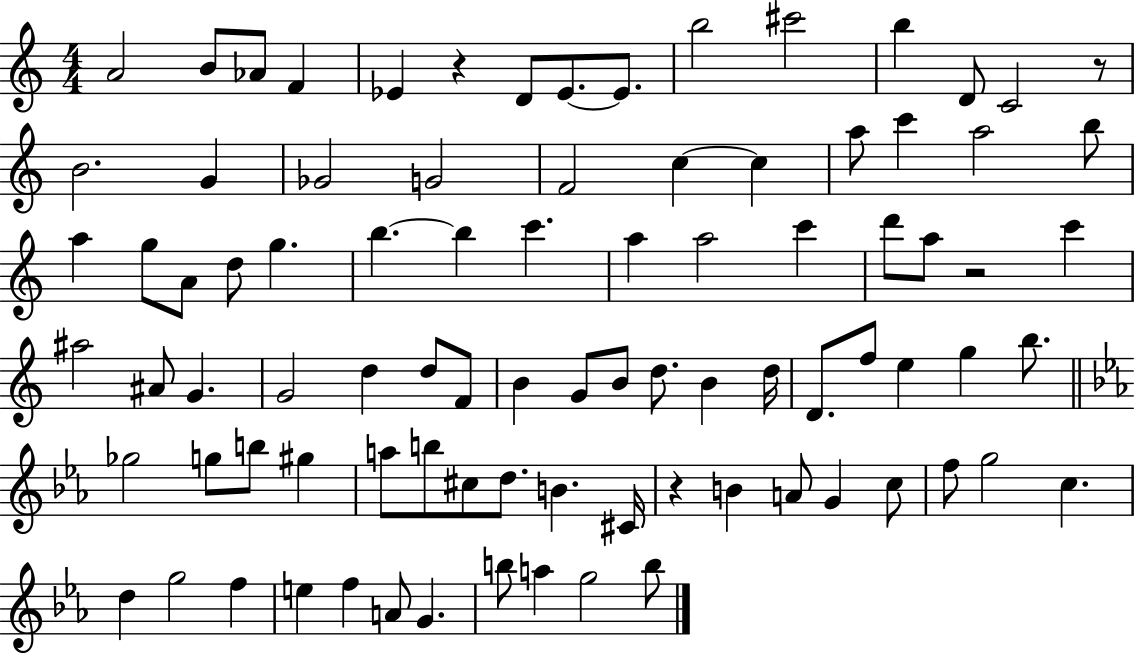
{
  \clef treble
  \numericTimeSignature
  \time 4/4
  \key c \major
  a'2 b'8 aes'8 f'4 | ees'4 r4 d'8 ees'8.~ ees'8. | b''2 cis'''2 | b''4 d'8 c'2 r8 | \break b'2. g'4 | ges'2 g'2 | f'2 c''4~ c''4 | a''8 c'''4 a''2 b''8 | \break a''4 g''8 a'8 d''8 g''4. | b''4.~ b''4 c'''4. | a''4 a''2 c'''4 | d'''8 a''8 r2 c'''4 | \break ais''2 ais'8 g'4. | g'2 d''4 d''8 f'8 | b'4 g'8 b'8 d''8. b'4 d''16 | d'8. f''8 e''4 g''4 b''8. | \break \bar "||" \break \key c \minor ges''2 g''8 b''8 gis''4 | a''8 b''8 cis''8 d''8. b'4. cis'16 | r4 b'4 a'8 g'4 c''8 | f''8 g''2 c''4. | \break d''4 g''2 f''4 | e''4 f''4 a'8 g'4. | b''8 a''4 g''2 b''8 | \bar "|."
}